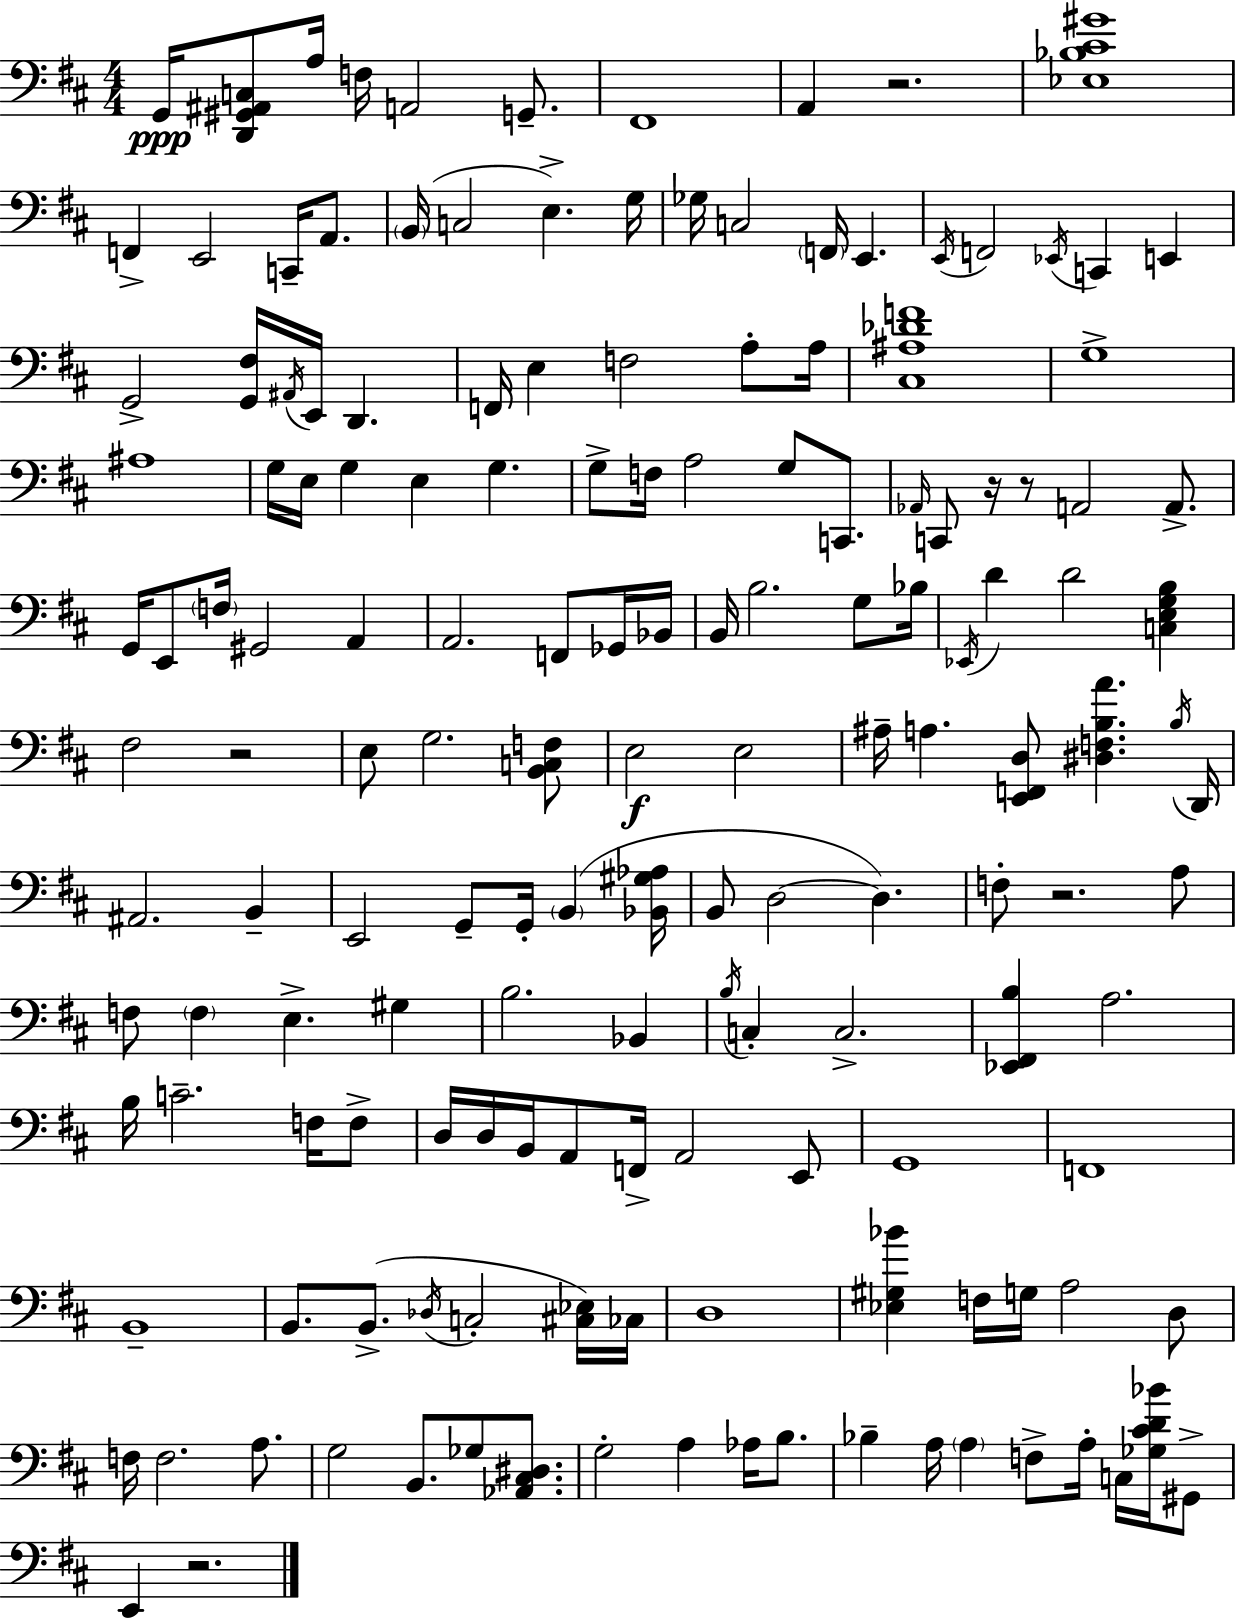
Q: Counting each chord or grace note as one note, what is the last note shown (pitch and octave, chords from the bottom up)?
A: E2